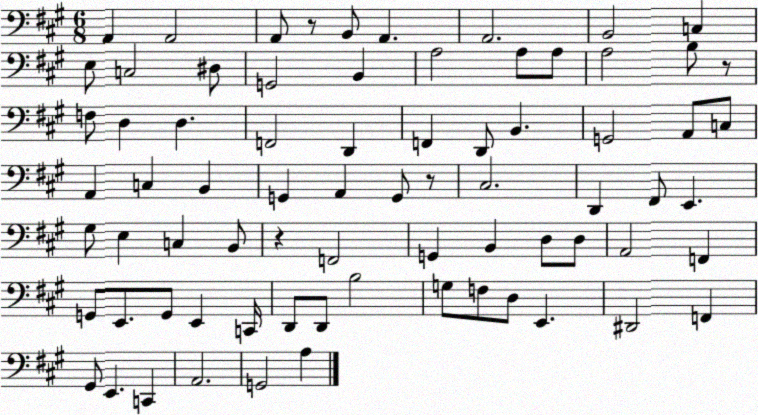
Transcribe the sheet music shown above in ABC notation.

X:1
T:
M:6/8
L:1/8
K:A clef=bass
A,,2 A,,4 | A,, z B,, A,,3 | A,,6 | B,,4 =C,2 |
E, =C,4 ^D, | =G,,4 B,,2 | A,4 A, A, | A,4 B, z |
=F, D,2 D,3 | =F,,4 D,,2 | =F,,2 D,, B,,3 | =G,,4 A,, =C, |
A,,2 =C,2 B,,2 | =G,,2 A,,2 =G,, z | C,6 | D,,2 F,, E,,3 |
G, E,2 =C,2 B,, | z2 =F,,4 | =G,,2 B,,2 D, D, | A,,4 =F,,2 |
=G,, E,,3/2 =G,, E,,2 =C,,/2 | D,, D,, B,4 | =G, =F, D, E,,3 | ^D,,4 =F,,2 |
G,, E,,3 =C,,2 | A,,6 | =G,,4 A,2 |]